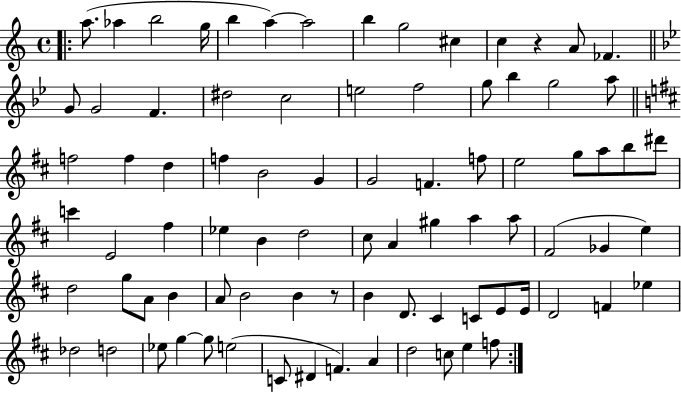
X:1
T:
M:C
L:1/8
K:C
|: (a3/2 _a2 b4 g/2 | b2 a2-) a4 | b2 g4 ^c2 | c2 z2 A _F3 ||
K:Bb
G G4 F3 | ^d4 c4 | =e4 f4 | g b2 g4 a ||
K:D
=f4 =f2 d2 | =f2 B4 G2 | G4 =F3 =f | e4 g a b ^d' |
=c'2 E4 f2 | _e2 B2 d4 | c A2 ^g2 a2 a | (F4 _G2 e2) |
d4 g A B2 | A B4 B2 z | B2 D3/2 C2 =C E E/2 | D4 =F2 _e2 |
_d4 =d4 | _e g2- g (=e4 | =C ^D2 =F3) A2 | d4 =c e2 =f :|